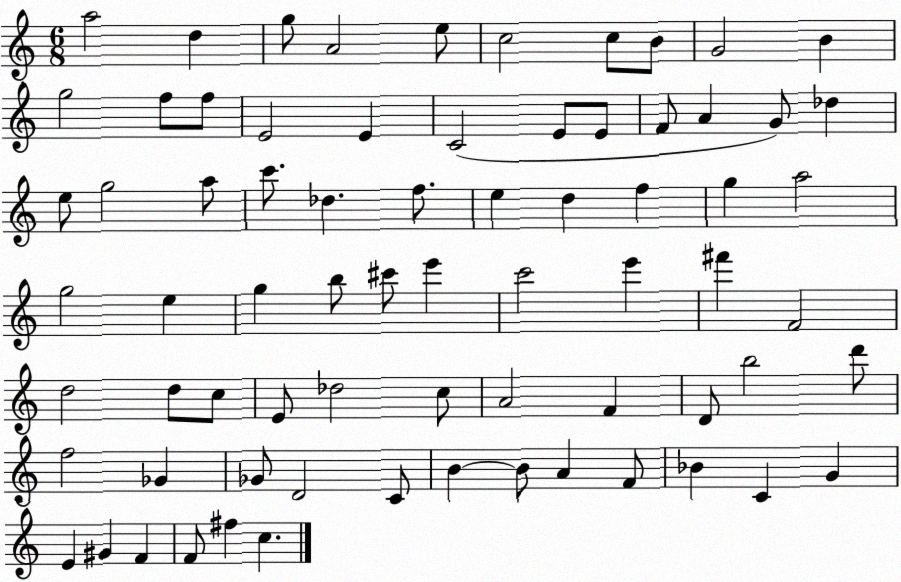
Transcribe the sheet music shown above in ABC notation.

X:1
T:
M:6/8
L:1/8
K:C
a4 d2 | g A4 e | c4 c B | G4 B2 |
g4 f f | E4 E2 | (C4 E E | F A2 G) _d2 |
e g4 a | c'3/2 _d3 f3/2 | e2 d2 f2 | g2 a4 |
g4 e2 | g2 b ^c' e'2 | c'4 e'2 | ^f'2 =F4 |
d4 d c | E _d4 c | A4 F2 | D b4 d' |
f4 _G2 | _G D4 C | B2- B A2 F | _B2 C2 G2 |
E2 ^G2 F2 | F ^f2 c3 |]